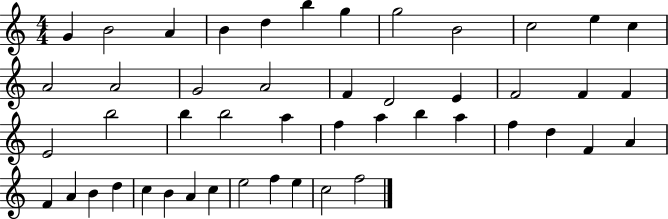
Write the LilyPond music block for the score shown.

{
  \clef treble
  \numericTimeSignature
  \time 4/4
  \key c \major
  g'4 b'2 a'4 | b'4 d''4 b''4 g''4 | g''2 b'2 | c''2 e''4 c''4 | \break a'2 a'2 | g'2 a'2 | f'4 d'2 e'4 | f'2 f'4 f'4 | \break e'2 b''2 | b''4 b''2 a''4 | f''4 a''4 b''4 a''4 | f''4 d''4 f'4 a'4 | \break f'4 a'4 b'4 d''4 | c''4 b'4 a'4 c''4 | e''2 f''4 e''4 | c''2 f''2 | \break \bar "|."
}